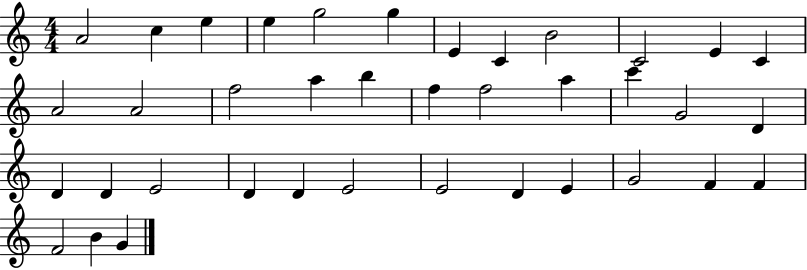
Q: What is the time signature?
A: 4/4